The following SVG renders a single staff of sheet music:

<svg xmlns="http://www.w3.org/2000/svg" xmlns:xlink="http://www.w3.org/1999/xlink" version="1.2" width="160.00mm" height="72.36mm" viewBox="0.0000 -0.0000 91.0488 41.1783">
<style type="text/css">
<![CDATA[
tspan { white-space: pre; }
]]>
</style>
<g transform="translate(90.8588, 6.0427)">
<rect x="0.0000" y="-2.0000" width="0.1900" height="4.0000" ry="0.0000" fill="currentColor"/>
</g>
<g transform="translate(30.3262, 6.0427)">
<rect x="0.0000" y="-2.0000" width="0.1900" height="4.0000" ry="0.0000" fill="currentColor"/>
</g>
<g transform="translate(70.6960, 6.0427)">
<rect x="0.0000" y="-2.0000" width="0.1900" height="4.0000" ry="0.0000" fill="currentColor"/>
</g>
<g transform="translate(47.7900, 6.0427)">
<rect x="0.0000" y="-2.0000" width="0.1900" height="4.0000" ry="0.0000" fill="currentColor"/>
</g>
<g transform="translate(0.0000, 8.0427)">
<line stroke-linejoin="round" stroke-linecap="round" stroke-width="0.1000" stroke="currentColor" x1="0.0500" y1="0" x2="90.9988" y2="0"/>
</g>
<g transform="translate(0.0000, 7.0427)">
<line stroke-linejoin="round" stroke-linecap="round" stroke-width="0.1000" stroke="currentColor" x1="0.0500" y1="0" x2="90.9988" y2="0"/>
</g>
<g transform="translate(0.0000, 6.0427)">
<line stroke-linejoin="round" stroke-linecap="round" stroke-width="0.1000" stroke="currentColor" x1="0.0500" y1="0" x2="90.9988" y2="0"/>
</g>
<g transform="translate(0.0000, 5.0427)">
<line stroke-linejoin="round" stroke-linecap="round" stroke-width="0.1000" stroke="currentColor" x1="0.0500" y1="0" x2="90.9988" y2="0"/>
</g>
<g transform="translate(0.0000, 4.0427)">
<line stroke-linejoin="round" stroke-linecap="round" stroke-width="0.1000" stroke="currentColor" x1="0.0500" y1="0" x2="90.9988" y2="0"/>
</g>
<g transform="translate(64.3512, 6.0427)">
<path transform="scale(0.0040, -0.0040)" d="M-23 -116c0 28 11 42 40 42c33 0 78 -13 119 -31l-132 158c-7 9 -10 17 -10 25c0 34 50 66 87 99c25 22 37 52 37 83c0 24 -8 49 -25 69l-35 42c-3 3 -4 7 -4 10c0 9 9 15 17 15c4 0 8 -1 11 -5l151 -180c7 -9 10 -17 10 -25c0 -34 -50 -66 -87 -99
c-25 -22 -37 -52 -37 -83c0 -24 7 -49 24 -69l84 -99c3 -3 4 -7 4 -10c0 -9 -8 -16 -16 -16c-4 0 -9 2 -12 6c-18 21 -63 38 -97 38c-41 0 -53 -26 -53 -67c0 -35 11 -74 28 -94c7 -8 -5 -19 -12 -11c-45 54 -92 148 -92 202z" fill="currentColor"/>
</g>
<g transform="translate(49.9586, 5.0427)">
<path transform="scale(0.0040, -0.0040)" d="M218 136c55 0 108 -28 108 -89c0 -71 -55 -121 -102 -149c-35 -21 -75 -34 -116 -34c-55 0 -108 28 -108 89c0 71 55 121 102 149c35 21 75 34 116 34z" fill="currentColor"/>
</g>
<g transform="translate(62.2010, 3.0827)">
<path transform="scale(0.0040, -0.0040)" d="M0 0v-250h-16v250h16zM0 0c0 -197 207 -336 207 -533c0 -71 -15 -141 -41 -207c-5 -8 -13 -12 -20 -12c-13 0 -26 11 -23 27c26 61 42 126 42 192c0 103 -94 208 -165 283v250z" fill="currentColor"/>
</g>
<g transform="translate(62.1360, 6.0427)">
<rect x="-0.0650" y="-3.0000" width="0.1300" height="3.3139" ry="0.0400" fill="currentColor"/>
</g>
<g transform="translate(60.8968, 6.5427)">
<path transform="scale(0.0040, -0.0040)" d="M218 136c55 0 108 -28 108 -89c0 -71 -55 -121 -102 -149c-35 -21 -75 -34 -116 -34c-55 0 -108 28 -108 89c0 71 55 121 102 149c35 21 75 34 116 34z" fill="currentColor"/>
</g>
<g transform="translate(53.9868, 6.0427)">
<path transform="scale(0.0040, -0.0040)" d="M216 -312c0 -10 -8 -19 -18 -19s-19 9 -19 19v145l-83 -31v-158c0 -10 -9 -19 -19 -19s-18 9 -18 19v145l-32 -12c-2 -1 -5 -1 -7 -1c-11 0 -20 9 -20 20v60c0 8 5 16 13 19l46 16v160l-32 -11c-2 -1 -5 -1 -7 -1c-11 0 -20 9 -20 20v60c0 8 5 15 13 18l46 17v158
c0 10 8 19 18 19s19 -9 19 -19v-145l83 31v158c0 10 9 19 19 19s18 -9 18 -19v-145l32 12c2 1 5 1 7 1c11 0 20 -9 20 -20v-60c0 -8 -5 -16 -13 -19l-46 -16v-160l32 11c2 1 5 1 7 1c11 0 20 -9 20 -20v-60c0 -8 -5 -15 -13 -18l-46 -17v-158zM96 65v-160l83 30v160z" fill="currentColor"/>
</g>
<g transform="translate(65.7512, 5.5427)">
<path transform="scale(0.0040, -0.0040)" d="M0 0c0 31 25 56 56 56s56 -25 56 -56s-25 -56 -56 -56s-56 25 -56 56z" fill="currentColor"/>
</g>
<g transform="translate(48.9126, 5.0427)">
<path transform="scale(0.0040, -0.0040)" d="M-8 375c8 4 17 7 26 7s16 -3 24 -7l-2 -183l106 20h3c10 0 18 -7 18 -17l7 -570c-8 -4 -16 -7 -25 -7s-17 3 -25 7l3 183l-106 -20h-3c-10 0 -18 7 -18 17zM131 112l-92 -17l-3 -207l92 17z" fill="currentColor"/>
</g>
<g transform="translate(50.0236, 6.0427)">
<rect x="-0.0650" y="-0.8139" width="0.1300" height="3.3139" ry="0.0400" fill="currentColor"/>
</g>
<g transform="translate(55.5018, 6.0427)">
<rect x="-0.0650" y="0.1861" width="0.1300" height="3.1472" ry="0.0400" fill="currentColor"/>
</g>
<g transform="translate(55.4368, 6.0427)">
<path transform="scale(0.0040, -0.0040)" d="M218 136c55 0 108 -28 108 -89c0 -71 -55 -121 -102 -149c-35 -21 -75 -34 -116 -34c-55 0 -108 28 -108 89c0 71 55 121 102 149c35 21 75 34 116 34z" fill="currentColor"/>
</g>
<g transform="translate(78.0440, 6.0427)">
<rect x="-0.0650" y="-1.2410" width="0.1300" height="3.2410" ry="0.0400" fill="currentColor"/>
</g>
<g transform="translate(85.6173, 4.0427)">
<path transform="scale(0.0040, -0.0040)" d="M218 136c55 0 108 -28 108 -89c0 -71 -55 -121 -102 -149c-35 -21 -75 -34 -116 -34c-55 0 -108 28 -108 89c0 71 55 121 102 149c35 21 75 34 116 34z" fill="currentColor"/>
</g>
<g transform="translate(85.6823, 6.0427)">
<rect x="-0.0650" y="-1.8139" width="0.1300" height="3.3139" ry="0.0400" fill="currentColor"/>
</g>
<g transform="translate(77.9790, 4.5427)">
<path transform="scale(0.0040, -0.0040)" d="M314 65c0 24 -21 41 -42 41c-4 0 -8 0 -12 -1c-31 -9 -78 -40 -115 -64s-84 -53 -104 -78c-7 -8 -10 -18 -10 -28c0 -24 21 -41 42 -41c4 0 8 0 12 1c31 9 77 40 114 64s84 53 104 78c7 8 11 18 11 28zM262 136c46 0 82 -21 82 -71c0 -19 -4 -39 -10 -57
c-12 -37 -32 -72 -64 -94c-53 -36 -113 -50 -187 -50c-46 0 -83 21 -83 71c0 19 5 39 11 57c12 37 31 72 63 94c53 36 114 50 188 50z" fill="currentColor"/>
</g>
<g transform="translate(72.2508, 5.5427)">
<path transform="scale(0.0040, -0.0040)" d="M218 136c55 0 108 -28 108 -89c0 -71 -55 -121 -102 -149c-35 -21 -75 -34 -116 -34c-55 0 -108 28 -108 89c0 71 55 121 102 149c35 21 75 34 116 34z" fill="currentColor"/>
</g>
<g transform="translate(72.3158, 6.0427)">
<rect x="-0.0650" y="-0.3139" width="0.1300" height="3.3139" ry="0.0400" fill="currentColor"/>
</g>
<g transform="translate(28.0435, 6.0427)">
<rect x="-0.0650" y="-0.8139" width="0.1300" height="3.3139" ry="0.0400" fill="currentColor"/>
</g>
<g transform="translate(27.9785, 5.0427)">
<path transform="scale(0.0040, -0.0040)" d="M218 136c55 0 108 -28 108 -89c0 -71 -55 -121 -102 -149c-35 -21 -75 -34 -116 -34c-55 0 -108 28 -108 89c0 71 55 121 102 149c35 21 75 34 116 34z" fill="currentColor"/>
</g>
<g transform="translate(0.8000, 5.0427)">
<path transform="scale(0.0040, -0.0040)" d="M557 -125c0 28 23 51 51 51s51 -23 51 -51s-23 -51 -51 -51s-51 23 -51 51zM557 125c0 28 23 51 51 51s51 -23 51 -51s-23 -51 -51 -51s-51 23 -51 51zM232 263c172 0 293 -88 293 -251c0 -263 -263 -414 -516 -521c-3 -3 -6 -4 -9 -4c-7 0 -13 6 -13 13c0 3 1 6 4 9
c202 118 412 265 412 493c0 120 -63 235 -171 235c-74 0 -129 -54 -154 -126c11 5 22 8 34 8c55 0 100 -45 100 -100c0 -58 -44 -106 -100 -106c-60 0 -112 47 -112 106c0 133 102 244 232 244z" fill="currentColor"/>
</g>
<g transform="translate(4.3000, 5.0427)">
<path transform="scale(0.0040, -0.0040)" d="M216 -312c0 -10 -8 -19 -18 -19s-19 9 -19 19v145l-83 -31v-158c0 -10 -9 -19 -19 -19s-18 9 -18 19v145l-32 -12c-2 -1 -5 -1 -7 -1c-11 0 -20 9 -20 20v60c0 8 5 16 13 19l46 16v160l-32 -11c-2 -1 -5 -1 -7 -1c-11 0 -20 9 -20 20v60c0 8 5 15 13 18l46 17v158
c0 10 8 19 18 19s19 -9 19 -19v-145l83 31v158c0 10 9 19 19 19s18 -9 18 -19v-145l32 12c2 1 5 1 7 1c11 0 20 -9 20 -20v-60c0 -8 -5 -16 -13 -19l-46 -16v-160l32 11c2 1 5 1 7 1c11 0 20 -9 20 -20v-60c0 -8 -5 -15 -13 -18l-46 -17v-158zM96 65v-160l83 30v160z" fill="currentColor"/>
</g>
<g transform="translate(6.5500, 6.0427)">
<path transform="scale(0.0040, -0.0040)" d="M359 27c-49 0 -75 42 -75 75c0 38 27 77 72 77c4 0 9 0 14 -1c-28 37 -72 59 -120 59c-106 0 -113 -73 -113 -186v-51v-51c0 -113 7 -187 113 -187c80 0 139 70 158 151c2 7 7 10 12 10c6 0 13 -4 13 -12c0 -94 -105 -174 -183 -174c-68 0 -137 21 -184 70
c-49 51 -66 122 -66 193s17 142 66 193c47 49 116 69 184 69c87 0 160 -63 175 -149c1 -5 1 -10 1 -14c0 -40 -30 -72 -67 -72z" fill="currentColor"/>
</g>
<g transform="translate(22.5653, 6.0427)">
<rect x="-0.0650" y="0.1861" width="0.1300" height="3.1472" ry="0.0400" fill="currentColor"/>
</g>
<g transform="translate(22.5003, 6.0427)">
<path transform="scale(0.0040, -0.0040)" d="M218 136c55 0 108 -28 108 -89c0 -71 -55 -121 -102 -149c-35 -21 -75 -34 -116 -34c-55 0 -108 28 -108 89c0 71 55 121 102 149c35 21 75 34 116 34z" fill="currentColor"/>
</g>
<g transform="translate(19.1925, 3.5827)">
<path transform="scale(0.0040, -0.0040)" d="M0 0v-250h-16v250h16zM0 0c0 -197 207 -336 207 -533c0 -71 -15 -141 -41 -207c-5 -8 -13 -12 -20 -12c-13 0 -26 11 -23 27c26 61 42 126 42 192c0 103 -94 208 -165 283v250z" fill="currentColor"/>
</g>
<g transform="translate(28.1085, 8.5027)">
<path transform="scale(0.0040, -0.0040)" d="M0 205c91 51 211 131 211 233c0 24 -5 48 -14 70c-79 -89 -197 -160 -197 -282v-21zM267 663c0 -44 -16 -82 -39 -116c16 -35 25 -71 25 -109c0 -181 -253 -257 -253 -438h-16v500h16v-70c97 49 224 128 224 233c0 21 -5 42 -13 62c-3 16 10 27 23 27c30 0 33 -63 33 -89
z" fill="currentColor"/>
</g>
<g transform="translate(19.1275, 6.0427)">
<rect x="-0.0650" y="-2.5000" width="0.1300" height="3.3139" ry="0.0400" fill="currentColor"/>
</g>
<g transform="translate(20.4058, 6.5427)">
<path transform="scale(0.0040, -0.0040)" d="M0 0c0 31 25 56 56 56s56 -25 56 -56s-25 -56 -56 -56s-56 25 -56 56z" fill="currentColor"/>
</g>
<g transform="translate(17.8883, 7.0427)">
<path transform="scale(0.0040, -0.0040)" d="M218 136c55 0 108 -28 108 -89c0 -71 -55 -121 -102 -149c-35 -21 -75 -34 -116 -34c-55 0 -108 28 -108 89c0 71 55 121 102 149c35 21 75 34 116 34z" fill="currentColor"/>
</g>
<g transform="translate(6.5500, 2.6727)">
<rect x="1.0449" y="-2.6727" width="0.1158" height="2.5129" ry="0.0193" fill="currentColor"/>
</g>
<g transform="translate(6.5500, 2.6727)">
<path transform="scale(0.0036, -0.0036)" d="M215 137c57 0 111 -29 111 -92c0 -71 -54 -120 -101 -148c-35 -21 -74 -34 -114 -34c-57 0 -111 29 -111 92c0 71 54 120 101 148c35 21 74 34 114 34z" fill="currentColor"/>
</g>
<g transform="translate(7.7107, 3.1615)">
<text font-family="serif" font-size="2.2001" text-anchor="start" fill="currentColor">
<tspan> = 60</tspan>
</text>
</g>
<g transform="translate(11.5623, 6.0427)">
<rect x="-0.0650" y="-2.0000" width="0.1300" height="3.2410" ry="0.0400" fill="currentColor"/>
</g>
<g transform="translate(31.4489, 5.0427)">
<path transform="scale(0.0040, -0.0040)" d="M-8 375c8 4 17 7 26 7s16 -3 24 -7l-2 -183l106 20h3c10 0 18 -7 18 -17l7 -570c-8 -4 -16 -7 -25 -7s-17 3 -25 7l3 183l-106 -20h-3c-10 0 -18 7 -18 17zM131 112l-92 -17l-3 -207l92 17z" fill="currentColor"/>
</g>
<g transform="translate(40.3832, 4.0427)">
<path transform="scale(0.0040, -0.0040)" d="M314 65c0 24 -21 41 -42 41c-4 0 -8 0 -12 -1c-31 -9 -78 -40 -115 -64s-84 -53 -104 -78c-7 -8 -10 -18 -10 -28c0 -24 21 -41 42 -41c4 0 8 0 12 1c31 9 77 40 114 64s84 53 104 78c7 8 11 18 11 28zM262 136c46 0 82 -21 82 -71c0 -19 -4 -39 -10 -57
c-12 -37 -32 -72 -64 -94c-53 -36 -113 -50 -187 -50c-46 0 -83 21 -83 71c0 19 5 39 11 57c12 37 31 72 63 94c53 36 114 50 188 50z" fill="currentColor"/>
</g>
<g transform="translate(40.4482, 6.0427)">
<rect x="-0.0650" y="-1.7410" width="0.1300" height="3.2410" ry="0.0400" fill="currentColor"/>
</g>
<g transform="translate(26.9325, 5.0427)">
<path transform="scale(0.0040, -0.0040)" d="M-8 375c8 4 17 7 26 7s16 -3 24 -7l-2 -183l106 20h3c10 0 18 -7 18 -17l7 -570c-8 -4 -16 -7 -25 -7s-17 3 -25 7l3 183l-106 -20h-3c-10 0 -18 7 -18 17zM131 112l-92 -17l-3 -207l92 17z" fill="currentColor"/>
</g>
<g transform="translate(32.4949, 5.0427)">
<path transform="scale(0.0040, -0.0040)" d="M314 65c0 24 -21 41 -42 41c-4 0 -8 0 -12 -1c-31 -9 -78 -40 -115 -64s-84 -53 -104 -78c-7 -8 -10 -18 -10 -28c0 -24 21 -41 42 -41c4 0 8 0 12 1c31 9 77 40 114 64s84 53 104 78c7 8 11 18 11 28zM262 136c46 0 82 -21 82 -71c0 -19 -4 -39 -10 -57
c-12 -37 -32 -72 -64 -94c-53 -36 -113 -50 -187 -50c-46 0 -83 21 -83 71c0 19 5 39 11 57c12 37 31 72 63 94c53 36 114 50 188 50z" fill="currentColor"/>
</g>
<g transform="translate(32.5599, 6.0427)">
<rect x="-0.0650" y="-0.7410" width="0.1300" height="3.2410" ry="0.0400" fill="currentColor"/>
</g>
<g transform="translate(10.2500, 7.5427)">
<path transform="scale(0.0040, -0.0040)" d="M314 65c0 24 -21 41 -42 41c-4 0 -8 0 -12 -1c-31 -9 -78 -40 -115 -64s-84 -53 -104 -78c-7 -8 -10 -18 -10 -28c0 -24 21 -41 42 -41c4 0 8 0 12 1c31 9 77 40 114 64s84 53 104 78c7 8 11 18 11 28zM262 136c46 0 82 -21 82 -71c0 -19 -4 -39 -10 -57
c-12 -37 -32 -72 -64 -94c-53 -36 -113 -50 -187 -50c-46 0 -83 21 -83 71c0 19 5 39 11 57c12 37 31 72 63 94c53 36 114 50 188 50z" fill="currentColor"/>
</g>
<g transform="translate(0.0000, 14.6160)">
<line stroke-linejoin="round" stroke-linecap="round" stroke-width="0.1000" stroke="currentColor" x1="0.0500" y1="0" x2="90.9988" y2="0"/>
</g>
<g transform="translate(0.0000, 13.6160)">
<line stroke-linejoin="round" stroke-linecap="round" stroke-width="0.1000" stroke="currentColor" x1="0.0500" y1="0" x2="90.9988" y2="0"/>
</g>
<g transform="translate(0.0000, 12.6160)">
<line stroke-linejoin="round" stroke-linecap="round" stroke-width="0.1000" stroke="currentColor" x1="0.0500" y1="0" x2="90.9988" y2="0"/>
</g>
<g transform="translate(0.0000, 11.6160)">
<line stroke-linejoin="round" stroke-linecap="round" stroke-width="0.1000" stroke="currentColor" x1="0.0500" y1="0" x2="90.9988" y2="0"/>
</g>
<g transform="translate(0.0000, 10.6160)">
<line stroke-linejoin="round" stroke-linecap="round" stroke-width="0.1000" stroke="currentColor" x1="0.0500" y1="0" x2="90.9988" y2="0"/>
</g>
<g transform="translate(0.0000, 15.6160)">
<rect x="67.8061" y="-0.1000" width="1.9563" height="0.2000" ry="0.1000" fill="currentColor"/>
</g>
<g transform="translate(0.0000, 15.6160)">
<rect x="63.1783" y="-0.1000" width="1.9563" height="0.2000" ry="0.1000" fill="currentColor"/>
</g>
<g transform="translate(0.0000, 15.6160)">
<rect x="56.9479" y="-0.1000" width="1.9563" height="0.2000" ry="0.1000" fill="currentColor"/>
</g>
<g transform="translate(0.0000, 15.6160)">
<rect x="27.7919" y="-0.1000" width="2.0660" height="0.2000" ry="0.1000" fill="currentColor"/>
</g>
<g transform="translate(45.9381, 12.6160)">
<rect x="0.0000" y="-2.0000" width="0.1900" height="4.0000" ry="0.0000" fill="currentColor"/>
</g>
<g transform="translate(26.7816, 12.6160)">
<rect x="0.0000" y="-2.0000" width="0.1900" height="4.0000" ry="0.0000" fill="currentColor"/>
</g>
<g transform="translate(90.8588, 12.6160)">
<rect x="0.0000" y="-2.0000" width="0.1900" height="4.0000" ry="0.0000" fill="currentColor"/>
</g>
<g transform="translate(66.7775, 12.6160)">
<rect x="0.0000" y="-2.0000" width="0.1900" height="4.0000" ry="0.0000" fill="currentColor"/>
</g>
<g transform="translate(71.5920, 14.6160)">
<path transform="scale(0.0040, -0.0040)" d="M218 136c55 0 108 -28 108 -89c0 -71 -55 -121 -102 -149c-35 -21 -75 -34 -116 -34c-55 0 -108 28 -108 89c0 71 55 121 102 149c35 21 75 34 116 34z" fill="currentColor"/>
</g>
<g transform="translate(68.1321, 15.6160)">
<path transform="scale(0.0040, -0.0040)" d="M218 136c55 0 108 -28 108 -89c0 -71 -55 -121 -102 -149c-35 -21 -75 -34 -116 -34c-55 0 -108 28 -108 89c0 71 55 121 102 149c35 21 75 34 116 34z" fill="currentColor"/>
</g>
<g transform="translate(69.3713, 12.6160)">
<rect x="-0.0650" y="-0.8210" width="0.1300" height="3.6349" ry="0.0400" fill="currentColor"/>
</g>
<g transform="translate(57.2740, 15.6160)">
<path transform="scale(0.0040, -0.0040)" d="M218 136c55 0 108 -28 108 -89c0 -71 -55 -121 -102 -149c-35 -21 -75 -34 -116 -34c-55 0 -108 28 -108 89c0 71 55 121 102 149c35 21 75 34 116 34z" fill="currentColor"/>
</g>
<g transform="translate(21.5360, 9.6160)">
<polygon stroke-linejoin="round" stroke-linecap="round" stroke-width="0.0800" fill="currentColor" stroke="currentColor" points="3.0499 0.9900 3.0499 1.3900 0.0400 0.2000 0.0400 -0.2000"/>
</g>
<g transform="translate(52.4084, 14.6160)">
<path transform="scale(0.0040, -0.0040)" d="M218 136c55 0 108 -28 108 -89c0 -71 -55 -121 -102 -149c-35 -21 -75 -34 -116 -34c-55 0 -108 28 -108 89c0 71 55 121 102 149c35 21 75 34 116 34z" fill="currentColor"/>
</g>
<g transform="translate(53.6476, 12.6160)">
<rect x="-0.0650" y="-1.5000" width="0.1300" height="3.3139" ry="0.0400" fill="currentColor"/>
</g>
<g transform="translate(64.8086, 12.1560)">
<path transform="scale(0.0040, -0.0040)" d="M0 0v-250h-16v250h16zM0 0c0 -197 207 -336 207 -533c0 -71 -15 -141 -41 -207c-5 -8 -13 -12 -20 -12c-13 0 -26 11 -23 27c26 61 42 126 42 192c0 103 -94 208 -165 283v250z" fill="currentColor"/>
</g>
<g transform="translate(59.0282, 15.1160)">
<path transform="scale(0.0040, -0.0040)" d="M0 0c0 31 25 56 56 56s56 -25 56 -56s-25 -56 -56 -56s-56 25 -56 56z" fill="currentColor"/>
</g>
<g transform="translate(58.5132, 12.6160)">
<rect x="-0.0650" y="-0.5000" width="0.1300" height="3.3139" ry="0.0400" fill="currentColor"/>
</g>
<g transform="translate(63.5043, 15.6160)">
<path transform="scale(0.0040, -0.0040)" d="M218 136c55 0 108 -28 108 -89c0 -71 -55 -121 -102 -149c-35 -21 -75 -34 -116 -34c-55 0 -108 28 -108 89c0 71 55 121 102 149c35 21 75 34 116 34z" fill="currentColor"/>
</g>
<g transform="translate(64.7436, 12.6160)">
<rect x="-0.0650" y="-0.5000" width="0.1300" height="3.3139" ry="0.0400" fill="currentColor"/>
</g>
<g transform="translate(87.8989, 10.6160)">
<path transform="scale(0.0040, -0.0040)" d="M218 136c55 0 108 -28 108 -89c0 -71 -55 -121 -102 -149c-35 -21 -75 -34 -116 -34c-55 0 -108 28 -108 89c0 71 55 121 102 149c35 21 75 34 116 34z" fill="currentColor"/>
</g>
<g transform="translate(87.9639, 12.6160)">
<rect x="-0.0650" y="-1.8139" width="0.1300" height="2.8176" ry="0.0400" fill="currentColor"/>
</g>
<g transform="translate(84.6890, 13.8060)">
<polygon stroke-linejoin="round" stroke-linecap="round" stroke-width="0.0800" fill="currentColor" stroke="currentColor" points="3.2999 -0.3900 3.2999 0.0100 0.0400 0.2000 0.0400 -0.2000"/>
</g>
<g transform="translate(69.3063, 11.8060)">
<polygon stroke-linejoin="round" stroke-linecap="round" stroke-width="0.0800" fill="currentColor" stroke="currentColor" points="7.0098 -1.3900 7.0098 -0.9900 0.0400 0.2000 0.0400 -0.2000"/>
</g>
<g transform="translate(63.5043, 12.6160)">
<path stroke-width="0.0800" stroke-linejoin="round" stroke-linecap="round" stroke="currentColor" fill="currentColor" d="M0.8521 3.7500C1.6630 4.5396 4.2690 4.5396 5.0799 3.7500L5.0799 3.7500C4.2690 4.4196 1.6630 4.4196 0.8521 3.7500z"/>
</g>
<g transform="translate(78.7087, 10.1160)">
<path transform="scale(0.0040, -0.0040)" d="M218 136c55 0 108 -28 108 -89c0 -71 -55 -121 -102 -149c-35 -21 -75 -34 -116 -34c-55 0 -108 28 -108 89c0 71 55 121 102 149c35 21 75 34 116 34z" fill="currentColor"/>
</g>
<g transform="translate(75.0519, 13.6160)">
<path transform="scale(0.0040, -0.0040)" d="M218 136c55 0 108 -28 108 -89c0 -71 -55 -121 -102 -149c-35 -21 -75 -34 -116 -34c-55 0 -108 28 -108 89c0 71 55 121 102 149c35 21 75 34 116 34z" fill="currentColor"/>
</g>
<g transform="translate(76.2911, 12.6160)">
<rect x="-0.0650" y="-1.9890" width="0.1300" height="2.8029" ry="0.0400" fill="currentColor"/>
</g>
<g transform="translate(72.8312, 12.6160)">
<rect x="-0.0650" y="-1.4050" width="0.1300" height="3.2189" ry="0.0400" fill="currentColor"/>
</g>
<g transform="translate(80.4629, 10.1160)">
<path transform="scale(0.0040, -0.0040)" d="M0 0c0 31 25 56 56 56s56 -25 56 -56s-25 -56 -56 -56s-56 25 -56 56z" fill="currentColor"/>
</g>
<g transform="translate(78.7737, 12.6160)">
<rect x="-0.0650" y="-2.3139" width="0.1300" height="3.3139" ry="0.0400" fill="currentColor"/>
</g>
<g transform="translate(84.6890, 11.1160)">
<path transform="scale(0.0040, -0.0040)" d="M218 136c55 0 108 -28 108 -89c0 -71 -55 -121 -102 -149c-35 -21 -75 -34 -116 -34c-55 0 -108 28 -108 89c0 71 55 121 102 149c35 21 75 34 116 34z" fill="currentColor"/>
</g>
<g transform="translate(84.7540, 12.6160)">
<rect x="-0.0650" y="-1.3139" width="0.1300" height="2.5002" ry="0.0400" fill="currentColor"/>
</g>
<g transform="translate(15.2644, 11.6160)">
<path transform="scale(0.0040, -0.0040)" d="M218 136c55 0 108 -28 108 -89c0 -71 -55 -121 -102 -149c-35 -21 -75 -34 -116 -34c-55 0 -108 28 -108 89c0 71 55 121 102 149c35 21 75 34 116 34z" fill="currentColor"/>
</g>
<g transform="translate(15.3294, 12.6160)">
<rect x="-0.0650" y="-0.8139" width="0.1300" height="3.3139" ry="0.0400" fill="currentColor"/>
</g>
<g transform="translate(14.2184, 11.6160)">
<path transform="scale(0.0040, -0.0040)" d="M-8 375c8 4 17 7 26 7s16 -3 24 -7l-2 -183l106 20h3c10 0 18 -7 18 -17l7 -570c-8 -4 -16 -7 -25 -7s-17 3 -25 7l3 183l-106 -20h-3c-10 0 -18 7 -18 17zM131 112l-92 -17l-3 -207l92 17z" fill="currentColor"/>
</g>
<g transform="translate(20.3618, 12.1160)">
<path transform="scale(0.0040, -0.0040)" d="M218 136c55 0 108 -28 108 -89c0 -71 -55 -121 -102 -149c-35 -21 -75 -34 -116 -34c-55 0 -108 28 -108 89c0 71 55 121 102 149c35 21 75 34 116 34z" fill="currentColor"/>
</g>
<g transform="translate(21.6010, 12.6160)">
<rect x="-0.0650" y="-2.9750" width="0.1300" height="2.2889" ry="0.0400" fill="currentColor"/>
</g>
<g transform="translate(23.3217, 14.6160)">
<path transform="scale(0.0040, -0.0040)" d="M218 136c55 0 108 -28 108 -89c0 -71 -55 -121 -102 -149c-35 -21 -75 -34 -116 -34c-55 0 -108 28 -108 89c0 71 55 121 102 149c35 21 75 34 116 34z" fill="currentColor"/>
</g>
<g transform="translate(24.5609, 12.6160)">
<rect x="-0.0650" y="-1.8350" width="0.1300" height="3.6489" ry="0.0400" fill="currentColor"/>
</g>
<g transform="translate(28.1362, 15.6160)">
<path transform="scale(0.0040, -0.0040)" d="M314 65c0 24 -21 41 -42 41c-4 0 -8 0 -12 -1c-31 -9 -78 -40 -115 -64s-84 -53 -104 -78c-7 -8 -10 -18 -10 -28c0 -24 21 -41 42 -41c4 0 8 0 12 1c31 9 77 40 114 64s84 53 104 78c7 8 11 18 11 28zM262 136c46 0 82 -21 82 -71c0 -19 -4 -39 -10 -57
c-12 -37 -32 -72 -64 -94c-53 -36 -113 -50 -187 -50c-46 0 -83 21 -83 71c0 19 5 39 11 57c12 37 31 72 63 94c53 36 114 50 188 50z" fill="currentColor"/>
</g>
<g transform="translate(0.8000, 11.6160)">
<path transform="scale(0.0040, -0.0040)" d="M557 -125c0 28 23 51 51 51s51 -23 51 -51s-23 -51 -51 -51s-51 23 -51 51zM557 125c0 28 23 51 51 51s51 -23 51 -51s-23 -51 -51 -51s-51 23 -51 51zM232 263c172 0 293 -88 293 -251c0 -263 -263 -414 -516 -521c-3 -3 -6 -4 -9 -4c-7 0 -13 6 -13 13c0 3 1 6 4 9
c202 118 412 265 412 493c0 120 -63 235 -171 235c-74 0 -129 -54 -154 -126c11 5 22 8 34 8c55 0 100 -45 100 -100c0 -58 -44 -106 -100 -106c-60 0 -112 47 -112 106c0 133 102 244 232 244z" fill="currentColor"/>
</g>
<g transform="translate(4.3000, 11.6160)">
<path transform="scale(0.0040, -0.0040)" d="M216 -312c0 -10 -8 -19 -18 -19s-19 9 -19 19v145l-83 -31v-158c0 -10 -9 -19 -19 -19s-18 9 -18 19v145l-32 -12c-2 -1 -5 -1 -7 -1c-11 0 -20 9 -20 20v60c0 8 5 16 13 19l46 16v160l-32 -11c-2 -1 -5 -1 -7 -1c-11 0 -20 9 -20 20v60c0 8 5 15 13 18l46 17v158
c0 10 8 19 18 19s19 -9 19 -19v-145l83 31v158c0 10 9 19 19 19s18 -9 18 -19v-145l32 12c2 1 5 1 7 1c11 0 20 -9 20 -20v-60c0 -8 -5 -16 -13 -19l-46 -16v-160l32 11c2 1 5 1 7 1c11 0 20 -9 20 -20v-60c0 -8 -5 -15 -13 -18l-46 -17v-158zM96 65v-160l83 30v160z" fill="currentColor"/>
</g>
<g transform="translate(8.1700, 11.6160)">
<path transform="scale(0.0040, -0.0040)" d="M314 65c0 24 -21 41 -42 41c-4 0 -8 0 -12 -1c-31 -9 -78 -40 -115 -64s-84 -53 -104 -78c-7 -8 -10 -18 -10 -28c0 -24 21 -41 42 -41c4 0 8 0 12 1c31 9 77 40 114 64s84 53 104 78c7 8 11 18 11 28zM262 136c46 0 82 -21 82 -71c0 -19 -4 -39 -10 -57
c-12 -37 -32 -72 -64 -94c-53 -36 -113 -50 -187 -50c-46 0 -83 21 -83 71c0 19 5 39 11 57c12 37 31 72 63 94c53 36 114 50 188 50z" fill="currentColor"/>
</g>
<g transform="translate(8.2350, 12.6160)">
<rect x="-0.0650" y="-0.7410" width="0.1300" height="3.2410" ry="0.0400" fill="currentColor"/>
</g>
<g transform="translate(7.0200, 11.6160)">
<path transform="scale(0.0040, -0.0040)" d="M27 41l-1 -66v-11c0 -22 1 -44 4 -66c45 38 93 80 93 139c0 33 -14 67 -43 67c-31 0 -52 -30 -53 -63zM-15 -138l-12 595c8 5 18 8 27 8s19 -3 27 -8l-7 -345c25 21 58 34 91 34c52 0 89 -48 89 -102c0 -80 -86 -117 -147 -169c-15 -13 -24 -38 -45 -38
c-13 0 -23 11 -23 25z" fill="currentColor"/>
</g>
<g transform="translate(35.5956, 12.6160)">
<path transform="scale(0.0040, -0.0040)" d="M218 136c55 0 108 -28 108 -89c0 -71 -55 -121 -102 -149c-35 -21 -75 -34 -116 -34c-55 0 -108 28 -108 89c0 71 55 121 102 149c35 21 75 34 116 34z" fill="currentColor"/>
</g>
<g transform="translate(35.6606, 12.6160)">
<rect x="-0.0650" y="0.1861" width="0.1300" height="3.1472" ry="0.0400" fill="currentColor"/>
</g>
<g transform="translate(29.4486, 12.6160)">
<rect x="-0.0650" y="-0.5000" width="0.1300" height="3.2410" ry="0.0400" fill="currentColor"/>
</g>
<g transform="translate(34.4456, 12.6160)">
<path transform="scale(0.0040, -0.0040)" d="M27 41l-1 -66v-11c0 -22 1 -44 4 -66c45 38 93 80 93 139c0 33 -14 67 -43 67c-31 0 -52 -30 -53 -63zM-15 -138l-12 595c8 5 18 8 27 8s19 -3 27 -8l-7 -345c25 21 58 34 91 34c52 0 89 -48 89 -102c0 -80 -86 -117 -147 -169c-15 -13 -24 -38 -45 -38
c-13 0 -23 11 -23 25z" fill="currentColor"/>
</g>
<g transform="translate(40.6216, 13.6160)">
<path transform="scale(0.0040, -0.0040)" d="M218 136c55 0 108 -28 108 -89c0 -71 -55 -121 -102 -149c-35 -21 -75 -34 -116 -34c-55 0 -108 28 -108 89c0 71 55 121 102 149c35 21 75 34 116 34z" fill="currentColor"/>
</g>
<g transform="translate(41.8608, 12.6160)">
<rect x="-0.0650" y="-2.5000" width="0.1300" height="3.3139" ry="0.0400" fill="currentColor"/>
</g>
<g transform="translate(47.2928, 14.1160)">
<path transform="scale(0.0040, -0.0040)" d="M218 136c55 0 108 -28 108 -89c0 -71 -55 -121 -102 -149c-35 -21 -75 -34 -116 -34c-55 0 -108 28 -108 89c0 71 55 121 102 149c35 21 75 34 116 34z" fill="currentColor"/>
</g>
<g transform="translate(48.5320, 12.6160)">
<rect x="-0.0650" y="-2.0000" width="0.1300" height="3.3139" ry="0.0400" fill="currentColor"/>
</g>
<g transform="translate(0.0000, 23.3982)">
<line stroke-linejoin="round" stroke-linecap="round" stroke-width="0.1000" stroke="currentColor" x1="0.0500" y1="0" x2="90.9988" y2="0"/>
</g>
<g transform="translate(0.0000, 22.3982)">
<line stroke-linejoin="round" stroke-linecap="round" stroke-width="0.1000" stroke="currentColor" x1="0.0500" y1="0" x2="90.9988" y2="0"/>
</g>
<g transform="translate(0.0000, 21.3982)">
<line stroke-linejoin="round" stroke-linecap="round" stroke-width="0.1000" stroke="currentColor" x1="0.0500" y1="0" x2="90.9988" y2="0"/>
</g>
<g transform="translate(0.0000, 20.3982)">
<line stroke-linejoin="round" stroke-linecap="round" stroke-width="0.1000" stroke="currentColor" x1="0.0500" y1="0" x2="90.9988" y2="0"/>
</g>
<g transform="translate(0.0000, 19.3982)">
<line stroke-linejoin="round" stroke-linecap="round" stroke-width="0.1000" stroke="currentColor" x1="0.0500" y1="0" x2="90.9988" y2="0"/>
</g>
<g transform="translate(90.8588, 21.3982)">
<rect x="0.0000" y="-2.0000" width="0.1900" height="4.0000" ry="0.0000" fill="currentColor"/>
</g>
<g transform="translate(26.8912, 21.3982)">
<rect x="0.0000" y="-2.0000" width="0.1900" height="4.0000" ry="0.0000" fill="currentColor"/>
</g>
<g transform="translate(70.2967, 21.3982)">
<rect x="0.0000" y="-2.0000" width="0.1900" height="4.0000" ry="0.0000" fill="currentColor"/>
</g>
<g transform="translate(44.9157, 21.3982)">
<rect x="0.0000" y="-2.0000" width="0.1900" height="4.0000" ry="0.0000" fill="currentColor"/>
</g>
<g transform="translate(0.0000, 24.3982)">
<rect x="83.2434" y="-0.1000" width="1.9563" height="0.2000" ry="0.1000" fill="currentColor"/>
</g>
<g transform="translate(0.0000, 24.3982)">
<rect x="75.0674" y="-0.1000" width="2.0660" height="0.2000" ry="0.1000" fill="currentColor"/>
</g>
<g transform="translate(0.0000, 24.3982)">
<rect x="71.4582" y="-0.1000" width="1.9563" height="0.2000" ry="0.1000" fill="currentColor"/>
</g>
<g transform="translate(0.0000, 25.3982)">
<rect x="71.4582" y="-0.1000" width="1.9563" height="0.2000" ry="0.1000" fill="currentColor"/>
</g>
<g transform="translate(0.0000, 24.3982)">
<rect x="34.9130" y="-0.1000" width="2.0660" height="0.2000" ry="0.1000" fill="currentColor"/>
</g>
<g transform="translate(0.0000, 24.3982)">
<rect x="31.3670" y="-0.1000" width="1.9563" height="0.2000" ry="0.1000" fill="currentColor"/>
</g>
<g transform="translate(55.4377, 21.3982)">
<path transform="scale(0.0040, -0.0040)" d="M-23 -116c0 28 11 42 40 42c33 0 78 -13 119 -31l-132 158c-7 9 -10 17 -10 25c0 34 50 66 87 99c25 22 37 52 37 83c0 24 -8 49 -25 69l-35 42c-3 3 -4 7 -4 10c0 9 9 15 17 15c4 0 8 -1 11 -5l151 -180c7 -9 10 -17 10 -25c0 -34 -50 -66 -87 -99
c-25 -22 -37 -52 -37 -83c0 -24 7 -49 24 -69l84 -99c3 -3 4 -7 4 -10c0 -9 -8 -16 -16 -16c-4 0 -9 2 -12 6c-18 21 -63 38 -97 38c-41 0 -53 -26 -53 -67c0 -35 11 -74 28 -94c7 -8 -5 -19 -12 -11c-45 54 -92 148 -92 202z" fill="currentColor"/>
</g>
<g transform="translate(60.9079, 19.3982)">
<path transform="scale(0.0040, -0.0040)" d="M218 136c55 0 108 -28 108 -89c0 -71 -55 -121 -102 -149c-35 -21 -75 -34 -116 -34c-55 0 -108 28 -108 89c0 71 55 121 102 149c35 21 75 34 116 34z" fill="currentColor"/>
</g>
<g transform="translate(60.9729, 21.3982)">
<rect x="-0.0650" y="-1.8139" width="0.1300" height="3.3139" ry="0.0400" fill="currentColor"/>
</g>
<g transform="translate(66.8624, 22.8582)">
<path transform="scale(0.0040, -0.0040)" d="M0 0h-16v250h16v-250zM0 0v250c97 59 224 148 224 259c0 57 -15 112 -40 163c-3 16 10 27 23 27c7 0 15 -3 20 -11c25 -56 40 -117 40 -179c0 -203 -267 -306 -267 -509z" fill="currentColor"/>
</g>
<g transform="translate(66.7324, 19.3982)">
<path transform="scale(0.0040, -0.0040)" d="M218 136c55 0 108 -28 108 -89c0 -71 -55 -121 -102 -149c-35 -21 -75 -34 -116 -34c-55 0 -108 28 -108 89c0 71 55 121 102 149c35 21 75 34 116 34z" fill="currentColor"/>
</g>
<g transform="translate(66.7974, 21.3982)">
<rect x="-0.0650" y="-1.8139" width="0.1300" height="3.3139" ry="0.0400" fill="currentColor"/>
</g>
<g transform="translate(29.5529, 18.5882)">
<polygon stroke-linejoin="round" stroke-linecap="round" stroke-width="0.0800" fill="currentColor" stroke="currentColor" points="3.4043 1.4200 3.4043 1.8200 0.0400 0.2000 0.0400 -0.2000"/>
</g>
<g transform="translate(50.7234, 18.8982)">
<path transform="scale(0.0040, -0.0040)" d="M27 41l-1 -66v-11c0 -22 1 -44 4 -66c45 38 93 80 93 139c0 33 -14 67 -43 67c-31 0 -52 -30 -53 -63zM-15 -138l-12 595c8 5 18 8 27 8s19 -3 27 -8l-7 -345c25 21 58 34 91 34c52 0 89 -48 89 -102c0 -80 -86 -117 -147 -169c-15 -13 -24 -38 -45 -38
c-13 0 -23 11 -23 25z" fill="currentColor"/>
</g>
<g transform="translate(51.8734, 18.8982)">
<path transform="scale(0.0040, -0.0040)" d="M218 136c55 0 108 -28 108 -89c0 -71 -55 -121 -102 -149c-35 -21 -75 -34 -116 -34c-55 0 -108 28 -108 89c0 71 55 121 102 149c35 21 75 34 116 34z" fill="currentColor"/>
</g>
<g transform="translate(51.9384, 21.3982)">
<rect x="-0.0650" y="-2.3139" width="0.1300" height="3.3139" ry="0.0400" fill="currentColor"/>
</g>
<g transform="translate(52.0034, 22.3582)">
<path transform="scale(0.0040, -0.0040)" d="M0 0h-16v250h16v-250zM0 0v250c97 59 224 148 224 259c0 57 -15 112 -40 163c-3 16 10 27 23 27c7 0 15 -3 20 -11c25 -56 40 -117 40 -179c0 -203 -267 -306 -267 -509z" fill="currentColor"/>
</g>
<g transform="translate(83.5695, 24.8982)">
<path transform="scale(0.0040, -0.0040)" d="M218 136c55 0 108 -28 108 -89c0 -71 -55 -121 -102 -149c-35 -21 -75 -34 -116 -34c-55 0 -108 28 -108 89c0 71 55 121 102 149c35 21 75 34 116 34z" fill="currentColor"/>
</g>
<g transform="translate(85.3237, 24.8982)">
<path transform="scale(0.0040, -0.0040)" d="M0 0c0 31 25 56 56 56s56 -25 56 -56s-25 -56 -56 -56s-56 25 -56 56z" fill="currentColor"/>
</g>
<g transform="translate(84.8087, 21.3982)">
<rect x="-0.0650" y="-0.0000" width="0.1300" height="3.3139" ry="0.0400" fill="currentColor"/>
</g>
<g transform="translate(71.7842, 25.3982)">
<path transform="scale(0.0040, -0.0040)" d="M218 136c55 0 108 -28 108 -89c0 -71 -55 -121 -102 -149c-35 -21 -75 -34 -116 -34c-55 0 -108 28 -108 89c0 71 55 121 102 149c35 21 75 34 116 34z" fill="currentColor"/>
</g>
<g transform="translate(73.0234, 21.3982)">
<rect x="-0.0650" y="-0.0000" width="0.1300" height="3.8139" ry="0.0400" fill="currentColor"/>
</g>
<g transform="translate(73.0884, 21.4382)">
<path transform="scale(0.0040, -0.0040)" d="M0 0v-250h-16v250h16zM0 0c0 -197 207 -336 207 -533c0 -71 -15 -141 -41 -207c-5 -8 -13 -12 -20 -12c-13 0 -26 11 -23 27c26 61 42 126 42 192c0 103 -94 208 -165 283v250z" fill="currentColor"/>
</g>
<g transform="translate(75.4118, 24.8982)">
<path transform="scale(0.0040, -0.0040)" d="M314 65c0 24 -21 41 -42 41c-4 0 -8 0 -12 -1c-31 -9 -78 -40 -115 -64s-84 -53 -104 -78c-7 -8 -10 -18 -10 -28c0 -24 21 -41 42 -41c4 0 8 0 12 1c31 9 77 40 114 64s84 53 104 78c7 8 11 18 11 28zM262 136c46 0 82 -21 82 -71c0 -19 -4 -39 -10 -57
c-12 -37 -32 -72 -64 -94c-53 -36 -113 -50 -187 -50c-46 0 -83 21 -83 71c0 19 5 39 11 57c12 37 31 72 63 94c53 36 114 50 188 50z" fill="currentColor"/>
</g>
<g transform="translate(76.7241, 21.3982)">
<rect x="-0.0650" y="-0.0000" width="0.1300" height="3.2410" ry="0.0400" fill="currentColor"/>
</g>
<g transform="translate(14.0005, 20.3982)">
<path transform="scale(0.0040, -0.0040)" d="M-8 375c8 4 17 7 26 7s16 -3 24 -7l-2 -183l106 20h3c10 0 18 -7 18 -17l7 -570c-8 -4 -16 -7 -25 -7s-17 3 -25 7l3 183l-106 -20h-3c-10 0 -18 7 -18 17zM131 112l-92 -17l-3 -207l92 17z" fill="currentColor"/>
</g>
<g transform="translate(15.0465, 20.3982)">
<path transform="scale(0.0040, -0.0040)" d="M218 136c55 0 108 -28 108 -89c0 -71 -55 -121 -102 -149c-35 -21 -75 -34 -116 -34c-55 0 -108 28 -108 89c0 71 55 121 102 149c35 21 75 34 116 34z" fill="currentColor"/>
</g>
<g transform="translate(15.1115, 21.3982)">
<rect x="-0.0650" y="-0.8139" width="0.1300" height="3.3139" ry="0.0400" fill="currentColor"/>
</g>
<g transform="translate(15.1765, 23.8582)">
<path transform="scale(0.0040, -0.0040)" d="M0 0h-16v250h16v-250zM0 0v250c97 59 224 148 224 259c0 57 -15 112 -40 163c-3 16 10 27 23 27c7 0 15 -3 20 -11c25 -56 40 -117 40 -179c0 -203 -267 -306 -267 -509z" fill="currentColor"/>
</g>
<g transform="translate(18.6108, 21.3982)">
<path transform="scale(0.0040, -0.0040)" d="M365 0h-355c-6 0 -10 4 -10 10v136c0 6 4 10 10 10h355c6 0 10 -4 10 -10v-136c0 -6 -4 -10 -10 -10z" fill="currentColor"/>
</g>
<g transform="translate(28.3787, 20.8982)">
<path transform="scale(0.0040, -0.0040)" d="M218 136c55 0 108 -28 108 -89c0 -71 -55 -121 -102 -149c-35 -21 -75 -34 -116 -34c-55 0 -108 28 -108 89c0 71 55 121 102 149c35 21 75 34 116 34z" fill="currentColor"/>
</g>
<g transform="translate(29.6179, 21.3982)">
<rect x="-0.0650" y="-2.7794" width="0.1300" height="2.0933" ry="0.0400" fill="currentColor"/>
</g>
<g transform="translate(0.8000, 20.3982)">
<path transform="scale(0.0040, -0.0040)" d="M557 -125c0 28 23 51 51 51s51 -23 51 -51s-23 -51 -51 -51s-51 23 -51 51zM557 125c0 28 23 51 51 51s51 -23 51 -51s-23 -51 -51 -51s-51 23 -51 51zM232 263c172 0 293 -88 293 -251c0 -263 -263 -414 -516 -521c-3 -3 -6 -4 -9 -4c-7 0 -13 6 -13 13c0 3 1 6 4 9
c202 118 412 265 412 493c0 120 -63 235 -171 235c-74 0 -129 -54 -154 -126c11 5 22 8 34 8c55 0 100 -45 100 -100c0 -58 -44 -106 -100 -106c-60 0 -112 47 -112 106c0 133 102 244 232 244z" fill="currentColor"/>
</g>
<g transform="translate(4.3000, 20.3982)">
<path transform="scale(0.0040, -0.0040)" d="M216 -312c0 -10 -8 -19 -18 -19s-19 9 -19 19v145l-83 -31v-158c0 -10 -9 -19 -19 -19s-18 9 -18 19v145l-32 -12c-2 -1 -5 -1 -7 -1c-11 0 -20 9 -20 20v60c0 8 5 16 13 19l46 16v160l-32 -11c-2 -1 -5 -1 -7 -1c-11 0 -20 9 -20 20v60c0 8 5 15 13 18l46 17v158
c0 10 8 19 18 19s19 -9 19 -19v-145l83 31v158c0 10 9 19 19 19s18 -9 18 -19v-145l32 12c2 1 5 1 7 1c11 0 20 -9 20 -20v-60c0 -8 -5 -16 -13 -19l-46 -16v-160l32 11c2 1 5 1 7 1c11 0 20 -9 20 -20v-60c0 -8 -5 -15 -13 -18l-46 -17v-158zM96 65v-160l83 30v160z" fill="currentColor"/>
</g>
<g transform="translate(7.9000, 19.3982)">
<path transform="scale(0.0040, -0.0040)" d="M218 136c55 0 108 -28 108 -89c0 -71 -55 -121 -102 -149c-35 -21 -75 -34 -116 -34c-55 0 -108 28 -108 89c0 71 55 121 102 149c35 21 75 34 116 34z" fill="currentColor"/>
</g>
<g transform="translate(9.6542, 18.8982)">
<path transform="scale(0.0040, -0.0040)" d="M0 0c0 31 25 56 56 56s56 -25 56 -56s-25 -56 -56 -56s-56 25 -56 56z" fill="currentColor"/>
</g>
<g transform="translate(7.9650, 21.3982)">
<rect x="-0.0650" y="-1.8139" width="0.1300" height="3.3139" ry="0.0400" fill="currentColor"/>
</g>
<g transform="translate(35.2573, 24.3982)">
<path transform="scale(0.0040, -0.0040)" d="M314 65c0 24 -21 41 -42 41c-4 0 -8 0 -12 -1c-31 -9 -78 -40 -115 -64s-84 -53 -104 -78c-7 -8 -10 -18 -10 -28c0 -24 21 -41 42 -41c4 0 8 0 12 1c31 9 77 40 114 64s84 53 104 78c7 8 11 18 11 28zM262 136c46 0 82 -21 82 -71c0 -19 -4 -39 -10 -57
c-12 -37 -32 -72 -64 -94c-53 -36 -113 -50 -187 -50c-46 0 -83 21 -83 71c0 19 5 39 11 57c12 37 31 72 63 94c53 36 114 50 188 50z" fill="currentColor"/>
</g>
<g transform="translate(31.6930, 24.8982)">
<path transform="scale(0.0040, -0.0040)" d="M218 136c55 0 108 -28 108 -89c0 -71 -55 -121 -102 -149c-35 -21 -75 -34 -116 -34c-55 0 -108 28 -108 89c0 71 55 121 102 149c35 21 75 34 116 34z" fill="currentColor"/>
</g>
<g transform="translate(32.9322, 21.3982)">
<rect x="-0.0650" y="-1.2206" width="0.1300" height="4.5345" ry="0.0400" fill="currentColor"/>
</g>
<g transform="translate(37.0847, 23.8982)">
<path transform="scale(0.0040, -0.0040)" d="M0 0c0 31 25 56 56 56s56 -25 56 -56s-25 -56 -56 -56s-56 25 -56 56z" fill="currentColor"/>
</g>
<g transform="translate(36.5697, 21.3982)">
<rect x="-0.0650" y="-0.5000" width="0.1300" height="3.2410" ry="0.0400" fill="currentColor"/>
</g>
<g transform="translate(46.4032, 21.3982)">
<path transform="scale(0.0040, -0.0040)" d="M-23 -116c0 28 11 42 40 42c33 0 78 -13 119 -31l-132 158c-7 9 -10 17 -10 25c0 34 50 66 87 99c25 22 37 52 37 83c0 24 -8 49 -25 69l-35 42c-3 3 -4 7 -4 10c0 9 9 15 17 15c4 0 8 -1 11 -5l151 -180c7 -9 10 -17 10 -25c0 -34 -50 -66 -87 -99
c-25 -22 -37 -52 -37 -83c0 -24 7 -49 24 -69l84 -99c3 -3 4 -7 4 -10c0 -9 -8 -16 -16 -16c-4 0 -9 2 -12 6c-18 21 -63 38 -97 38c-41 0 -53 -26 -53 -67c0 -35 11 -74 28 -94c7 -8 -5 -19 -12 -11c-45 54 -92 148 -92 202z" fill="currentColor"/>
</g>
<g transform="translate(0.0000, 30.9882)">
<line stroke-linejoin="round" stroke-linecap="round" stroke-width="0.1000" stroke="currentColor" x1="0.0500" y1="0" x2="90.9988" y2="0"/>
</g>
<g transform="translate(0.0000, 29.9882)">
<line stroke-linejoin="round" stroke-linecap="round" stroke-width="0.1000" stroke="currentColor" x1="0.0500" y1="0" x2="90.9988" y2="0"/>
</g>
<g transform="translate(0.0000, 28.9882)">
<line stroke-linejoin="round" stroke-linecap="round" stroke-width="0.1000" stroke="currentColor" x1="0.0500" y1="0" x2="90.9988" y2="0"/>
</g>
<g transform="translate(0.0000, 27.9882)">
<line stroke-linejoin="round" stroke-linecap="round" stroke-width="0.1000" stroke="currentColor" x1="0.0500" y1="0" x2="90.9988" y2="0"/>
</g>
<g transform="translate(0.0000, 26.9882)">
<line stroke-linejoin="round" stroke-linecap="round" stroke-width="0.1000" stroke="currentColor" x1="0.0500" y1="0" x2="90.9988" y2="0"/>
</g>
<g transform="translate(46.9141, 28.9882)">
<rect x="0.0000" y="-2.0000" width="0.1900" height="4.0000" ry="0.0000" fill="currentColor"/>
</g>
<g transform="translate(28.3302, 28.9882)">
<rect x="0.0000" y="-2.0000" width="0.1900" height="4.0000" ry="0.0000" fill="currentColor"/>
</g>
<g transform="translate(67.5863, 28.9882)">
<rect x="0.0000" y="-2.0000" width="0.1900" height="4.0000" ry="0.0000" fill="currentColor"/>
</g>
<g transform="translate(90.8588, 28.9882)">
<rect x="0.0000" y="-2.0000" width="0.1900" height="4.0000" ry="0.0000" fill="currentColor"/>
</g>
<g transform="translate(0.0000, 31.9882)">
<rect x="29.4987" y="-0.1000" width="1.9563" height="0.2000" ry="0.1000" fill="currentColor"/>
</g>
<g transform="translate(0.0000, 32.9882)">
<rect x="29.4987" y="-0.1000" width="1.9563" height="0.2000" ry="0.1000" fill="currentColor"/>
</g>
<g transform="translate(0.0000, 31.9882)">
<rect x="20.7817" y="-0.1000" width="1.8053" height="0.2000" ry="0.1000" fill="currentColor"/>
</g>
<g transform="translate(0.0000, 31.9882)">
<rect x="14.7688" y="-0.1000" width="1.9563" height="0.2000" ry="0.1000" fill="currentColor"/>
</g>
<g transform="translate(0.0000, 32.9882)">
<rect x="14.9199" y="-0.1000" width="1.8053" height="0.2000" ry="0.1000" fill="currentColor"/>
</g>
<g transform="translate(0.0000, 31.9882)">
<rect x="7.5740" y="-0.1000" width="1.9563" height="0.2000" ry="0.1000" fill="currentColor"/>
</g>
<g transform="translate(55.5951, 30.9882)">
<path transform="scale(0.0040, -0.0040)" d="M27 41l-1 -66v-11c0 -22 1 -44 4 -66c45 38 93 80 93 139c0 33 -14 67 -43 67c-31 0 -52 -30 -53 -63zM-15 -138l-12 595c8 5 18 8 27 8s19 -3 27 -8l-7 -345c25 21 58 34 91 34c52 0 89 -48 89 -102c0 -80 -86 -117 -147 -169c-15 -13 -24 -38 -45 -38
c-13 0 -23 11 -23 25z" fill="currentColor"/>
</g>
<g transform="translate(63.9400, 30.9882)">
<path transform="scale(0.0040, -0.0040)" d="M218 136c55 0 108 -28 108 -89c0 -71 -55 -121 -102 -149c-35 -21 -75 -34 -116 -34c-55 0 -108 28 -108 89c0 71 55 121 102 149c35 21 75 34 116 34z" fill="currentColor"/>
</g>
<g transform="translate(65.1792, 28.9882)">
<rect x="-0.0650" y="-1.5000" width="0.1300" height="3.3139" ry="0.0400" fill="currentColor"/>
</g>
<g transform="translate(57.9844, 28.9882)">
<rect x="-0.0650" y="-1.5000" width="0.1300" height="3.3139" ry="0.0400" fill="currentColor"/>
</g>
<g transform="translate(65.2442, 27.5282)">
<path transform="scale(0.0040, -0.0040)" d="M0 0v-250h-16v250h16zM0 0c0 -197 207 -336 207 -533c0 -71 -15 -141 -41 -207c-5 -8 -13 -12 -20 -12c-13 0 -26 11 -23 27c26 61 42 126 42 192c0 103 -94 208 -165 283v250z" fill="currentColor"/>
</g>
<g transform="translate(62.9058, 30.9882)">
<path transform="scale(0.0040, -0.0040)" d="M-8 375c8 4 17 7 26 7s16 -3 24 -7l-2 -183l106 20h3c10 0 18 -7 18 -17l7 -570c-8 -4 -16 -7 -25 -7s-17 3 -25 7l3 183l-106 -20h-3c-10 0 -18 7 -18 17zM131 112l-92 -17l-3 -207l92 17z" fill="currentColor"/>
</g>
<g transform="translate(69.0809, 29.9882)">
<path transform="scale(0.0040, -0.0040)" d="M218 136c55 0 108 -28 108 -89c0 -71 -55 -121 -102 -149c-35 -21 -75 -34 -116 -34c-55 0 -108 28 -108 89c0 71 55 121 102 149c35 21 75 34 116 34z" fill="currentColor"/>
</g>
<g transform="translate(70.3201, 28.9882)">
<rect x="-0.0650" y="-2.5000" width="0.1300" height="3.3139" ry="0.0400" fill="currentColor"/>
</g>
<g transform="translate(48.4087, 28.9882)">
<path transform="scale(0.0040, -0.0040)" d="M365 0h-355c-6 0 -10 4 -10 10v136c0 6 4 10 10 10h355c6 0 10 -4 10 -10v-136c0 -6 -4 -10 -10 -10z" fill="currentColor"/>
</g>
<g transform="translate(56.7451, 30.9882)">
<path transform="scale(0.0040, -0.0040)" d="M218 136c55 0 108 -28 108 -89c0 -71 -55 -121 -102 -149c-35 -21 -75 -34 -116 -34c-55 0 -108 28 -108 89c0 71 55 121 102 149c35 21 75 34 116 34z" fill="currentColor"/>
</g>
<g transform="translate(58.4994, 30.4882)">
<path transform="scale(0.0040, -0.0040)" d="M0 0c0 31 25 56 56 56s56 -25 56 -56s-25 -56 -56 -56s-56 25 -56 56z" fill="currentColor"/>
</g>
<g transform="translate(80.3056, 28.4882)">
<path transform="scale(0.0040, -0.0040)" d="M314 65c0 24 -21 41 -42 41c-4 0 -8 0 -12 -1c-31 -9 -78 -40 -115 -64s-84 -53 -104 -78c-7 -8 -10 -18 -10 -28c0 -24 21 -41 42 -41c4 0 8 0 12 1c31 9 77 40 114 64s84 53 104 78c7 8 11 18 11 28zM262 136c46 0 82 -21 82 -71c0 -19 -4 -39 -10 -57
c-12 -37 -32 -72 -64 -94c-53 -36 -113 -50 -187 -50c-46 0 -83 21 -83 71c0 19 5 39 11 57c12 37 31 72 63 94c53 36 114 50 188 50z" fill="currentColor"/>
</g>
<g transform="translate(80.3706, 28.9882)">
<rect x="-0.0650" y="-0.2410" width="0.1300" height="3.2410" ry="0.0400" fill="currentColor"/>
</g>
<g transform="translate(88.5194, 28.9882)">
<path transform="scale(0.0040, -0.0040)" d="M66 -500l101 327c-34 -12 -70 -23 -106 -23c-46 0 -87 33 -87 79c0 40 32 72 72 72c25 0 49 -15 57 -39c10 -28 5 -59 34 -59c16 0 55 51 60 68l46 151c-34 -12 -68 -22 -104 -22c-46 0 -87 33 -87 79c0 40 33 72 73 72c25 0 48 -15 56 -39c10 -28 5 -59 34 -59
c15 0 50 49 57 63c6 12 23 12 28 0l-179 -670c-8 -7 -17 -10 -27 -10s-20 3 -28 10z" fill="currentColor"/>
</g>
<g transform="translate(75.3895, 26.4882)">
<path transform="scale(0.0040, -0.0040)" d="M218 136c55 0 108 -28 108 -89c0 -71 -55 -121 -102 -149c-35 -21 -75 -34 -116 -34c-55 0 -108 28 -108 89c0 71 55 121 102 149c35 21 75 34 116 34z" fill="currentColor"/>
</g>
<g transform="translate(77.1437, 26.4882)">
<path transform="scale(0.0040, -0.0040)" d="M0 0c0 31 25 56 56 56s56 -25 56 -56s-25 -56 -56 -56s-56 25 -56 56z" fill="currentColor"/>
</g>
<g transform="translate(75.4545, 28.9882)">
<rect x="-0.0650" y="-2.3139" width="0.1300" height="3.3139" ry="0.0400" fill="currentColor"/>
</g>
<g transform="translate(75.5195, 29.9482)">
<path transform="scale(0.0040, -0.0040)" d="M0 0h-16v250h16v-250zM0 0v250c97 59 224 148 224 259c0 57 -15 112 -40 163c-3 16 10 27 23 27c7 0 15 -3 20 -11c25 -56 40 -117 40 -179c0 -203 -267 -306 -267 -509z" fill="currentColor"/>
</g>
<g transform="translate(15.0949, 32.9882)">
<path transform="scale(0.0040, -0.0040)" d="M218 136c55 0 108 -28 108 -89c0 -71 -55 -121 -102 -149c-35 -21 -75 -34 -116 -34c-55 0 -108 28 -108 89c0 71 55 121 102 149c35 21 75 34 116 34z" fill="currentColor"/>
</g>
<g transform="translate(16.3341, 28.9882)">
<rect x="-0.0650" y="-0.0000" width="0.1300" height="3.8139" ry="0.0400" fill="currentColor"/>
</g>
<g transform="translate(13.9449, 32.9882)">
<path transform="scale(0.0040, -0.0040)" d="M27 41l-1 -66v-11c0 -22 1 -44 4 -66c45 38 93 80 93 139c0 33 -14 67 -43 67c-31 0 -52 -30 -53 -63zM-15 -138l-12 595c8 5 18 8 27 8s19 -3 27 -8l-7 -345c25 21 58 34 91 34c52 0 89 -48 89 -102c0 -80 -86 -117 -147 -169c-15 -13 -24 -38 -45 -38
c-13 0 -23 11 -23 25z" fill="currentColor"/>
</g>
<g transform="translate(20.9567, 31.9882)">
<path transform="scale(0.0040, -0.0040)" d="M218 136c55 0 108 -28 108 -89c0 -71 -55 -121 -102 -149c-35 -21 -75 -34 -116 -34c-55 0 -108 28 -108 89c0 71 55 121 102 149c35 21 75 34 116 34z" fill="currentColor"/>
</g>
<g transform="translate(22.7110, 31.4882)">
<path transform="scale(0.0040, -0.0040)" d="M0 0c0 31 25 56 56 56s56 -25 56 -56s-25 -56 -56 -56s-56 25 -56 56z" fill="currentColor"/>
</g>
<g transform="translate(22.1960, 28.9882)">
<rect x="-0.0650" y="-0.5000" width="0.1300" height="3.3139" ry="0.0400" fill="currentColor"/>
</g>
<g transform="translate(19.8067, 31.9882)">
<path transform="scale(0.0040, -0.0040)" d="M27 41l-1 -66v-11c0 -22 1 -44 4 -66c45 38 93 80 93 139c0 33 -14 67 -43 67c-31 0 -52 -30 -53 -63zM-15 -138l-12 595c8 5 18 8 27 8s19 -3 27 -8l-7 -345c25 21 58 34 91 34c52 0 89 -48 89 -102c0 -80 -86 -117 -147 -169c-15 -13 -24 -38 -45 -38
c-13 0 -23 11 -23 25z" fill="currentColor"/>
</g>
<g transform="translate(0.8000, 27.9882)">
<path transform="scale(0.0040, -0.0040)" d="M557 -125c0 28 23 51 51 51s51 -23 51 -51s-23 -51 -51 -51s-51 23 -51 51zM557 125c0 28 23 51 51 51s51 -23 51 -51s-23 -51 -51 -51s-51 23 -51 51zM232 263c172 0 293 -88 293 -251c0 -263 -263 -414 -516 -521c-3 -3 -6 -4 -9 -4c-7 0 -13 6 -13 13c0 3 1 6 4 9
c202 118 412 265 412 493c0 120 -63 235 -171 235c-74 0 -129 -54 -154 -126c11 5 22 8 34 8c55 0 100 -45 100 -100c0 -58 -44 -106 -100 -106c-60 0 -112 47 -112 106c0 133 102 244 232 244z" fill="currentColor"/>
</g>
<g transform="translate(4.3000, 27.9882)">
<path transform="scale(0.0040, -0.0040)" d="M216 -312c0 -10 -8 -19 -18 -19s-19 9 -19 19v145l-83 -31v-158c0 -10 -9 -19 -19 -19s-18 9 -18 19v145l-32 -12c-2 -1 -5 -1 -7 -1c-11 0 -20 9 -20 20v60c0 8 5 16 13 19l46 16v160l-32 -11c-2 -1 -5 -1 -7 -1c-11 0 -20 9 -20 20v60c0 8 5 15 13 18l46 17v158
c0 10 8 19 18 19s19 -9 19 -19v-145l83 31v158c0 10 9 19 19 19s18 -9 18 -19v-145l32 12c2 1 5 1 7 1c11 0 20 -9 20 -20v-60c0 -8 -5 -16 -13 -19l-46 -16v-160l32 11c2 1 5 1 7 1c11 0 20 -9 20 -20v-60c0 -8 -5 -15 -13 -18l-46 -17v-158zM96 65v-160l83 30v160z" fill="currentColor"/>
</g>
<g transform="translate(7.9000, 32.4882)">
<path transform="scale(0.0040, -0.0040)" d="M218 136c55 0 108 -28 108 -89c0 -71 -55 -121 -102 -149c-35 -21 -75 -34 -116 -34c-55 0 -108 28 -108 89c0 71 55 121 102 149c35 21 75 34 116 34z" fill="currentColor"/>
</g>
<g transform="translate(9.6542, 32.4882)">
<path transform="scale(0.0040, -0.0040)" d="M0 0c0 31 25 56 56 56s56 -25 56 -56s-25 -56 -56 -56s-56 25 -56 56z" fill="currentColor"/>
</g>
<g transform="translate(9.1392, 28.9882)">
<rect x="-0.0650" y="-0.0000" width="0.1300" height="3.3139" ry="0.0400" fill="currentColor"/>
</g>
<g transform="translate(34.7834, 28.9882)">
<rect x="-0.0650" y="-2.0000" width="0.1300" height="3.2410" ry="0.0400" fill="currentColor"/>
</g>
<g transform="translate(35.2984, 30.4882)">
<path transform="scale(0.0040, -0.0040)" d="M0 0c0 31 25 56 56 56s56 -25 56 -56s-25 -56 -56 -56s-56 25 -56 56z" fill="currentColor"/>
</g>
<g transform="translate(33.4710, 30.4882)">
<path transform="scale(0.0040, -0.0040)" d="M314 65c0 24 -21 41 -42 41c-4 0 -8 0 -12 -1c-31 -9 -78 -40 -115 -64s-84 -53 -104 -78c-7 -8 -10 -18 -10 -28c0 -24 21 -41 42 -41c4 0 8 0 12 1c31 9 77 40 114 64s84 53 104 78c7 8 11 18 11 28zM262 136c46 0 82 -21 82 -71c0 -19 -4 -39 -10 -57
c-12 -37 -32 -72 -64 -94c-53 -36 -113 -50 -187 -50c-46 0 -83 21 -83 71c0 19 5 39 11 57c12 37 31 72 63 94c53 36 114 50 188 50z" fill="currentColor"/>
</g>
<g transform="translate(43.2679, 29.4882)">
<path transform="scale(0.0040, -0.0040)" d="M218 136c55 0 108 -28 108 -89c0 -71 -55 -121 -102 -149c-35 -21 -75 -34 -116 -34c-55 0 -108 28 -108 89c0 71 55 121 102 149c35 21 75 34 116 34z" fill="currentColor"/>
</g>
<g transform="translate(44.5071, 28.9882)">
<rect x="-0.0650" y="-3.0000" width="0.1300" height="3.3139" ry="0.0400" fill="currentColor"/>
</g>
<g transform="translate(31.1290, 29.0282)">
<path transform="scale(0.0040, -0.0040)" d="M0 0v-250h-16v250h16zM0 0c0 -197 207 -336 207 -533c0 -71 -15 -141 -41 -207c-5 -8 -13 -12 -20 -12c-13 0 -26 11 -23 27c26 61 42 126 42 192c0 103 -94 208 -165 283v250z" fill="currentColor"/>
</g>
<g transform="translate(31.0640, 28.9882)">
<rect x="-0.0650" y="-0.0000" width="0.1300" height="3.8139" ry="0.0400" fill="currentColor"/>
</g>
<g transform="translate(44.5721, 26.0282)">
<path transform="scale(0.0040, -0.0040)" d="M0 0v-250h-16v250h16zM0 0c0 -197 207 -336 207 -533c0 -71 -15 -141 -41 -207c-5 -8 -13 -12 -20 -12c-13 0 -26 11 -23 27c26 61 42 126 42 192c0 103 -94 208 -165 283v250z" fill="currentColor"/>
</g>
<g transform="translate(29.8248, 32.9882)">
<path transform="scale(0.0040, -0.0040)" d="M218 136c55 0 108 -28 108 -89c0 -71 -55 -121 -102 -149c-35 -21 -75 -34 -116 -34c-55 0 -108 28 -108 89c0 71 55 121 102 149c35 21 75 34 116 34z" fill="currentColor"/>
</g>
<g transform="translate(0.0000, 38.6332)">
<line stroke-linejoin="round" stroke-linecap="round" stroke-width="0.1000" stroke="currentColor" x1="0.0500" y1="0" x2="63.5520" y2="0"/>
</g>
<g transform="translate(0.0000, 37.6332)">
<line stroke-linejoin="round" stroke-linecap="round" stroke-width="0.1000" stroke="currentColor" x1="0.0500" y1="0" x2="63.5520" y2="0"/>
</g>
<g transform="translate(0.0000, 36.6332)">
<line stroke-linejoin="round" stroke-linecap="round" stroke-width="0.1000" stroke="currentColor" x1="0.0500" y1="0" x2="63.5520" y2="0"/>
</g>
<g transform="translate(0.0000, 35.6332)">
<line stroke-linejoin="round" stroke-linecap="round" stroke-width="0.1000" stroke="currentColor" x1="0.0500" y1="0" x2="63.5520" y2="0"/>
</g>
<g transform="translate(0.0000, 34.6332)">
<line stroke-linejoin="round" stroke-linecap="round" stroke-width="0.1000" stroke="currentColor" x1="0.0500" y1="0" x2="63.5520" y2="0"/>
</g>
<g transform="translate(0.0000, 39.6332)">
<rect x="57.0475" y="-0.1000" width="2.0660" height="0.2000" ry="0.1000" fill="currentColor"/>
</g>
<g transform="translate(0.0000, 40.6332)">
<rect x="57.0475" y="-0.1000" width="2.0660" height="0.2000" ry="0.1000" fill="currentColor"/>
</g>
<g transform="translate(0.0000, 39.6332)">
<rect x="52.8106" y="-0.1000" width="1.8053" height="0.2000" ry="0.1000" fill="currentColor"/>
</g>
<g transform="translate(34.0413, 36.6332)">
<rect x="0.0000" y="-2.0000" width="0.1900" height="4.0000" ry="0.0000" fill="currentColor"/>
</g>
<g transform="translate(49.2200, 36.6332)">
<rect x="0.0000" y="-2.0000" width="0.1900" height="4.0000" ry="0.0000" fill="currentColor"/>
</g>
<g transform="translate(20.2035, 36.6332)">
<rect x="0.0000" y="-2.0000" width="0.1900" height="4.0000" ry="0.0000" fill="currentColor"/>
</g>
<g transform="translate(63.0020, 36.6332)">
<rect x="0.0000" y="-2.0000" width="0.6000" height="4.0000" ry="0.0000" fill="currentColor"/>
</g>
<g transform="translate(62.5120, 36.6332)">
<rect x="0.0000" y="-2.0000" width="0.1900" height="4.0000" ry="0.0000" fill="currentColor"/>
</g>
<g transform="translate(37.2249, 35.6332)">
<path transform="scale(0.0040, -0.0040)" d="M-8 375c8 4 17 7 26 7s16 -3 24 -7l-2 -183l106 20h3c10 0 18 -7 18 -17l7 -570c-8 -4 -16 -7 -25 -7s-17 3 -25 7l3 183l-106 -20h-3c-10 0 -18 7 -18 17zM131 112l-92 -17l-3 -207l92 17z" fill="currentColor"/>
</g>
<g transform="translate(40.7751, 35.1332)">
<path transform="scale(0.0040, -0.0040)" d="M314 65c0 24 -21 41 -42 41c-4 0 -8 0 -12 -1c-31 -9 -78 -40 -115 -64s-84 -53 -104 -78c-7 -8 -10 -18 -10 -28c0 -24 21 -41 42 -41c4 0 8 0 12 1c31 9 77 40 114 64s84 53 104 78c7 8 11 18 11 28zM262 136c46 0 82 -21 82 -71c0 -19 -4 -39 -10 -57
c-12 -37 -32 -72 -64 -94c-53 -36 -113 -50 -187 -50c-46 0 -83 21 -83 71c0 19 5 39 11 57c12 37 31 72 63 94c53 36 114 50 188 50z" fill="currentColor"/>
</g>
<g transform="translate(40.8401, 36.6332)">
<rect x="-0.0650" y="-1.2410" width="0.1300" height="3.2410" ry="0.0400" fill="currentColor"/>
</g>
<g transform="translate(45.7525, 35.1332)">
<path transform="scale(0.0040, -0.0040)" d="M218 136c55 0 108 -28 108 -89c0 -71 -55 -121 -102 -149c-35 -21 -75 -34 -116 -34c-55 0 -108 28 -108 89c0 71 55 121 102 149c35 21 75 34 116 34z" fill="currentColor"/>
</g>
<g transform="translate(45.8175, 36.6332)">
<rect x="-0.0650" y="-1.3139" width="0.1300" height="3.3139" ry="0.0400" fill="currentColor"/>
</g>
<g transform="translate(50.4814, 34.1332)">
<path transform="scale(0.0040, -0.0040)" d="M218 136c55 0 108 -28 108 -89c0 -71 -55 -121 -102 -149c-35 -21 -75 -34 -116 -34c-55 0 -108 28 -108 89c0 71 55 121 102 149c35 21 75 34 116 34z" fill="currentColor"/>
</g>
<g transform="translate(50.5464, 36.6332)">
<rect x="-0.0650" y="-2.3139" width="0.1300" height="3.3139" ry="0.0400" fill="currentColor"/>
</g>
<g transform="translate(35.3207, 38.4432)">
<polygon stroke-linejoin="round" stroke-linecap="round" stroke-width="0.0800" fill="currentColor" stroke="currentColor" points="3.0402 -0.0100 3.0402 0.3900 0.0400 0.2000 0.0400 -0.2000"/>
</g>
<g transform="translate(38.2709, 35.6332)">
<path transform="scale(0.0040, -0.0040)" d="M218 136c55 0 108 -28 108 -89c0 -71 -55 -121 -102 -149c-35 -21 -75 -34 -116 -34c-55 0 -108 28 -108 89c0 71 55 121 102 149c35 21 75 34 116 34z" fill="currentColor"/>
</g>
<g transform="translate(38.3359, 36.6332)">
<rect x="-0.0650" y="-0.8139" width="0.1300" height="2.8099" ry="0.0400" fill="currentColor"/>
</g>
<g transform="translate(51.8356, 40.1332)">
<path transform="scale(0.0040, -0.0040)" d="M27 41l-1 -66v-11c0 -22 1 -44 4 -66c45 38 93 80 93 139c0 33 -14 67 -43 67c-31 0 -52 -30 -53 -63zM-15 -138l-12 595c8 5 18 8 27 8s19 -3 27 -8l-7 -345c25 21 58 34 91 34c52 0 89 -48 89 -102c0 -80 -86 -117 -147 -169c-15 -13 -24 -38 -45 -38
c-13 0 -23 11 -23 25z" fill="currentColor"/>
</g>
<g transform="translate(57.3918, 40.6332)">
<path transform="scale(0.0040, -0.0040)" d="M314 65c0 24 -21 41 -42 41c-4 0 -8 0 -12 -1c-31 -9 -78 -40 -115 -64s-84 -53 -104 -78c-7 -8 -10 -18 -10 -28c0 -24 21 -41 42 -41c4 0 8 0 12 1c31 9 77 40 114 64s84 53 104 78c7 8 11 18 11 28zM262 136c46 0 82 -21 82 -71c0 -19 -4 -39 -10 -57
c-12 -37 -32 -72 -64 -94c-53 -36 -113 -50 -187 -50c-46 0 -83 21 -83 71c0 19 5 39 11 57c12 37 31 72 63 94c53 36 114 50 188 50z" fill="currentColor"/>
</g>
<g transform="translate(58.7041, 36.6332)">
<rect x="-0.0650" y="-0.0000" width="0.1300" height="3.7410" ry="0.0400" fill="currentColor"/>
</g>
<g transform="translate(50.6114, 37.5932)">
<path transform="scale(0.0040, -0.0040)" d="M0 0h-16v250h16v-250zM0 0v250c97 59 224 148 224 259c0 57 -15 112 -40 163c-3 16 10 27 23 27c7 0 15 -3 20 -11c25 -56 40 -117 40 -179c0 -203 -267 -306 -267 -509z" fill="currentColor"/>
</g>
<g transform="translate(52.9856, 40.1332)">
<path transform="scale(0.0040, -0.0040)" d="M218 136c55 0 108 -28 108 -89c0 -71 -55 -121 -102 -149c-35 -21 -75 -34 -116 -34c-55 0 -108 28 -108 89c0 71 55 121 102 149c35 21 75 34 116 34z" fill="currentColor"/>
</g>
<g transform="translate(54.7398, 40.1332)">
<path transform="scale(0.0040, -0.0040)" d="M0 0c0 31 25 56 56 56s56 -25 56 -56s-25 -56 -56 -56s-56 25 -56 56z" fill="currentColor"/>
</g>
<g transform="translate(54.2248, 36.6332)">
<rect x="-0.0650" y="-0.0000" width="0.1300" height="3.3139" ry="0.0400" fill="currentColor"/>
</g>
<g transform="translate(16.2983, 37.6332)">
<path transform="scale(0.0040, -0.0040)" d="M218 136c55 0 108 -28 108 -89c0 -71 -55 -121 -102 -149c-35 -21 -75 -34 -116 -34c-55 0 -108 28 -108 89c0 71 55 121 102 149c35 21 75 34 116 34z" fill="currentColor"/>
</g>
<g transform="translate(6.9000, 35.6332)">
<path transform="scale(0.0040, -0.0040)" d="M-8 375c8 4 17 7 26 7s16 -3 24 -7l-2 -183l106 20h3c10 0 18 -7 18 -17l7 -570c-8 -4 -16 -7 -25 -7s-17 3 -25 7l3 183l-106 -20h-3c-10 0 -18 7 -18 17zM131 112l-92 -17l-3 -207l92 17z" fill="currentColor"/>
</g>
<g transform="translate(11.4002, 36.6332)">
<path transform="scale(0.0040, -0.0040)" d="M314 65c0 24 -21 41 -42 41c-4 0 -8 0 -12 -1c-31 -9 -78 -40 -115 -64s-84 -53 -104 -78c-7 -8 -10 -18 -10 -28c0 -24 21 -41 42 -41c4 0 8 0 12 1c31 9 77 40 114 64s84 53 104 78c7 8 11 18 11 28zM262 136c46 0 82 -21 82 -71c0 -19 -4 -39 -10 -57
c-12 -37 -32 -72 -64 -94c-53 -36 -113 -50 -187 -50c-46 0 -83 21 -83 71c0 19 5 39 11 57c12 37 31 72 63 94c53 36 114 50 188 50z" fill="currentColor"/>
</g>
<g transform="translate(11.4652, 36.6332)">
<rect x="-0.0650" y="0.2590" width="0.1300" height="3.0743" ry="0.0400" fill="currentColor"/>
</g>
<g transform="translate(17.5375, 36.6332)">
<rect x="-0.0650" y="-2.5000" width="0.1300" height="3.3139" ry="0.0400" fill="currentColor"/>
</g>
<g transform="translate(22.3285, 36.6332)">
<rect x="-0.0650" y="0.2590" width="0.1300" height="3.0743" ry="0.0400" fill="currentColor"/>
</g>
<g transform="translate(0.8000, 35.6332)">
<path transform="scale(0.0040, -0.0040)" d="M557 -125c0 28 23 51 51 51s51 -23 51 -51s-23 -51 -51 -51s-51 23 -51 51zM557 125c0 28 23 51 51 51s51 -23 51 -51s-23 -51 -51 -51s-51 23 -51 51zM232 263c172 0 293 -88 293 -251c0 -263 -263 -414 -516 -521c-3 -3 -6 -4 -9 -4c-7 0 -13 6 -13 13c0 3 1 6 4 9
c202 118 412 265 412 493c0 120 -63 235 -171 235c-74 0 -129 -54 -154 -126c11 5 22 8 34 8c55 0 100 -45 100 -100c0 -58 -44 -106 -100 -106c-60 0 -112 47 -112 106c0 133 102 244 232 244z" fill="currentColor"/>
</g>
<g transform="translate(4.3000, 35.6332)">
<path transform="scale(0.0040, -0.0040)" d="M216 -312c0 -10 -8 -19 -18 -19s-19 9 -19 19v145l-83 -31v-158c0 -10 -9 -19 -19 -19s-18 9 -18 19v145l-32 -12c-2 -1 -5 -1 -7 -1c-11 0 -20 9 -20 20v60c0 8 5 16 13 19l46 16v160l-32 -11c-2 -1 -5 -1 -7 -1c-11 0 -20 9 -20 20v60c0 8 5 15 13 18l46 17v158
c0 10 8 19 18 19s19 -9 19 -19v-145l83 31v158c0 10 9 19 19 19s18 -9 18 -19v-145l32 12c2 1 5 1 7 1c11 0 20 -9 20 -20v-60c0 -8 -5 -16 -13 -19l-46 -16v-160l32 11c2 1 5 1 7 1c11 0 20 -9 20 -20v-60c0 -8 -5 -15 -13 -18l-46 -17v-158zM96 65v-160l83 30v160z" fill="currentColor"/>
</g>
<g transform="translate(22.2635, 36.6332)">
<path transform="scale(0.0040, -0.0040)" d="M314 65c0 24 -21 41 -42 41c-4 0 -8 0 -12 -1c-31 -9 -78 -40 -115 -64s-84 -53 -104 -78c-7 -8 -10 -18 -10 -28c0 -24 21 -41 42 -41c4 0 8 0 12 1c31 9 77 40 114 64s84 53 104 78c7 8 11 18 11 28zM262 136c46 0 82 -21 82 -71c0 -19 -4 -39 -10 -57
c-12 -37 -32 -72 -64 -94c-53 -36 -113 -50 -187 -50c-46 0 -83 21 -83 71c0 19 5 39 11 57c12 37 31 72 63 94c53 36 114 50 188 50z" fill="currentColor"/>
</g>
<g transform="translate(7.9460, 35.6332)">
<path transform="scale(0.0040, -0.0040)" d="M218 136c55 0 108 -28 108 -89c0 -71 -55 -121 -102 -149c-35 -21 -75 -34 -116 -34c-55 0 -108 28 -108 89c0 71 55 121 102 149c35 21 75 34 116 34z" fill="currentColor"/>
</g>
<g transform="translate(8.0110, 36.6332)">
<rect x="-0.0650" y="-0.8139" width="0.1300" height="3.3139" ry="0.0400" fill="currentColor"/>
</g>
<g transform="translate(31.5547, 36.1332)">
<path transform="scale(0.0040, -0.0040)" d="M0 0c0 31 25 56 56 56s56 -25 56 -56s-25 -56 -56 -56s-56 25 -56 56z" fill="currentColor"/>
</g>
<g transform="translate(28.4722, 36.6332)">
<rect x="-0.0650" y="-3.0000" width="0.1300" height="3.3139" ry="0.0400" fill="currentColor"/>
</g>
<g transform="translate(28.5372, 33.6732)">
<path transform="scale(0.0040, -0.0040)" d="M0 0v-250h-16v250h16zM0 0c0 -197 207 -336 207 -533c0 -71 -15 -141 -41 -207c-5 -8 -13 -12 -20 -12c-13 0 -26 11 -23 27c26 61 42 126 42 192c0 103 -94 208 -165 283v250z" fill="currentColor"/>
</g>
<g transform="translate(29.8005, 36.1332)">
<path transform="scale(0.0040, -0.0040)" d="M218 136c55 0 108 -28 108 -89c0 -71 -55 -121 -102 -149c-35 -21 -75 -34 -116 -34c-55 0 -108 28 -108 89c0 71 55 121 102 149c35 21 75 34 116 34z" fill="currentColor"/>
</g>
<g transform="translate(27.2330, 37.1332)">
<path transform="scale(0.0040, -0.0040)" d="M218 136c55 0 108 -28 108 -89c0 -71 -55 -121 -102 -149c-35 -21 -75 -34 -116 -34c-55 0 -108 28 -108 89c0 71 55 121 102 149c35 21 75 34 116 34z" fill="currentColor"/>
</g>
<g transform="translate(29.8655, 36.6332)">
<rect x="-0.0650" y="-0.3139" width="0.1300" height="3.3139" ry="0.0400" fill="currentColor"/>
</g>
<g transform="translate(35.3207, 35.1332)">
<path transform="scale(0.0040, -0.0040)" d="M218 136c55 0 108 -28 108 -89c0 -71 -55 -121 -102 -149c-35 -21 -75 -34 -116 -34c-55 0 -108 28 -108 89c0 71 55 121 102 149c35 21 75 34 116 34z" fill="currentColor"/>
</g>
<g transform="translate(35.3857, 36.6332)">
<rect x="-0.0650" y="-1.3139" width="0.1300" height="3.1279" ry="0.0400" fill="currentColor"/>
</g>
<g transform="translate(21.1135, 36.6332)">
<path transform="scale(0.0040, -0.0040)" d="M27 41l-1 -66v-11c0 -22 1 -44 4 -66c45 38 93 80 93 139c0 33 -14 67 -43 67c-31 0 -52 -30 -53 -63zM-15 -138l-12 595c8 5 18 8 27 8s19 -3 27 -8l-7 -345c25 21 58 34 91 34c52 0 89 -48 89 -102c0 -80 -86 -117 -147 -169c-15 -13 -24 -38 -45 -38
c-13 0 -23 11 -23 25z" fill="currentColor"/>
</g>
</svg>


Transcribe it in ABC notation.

X:1
T:
M:C
L:1/8
Q:1/4=60
K:G clef=bass
A,,4 B,,3/2 D,2 =F,/2 | =F,4 A,4 | =F,2 ^D,2 C, z3 | E,2 G,4 A,2 |
_F,4 =F,2 E, G,, | E,,4 _D,2 B,,2 | A,,2 G,,2 E,,3 E,,- | E,, G,, B,, B,3 G, A, |
A,3 =F, z4 | E, D,, E,,6 | z2 _B, z2 A,2 A, | C,, D,,4 D,,3 |
D,,3 _C,,2 _E,,3 | C,, A,,6 C, | z4 _G,,3 =G,, | B,,2 B,3/2 E,4 z/2 |
=F,2 D,4 B,,2 | _D,4 C, E,3 | G, =F, G,4 G,2 | B, _D,,3 C,,4 |]